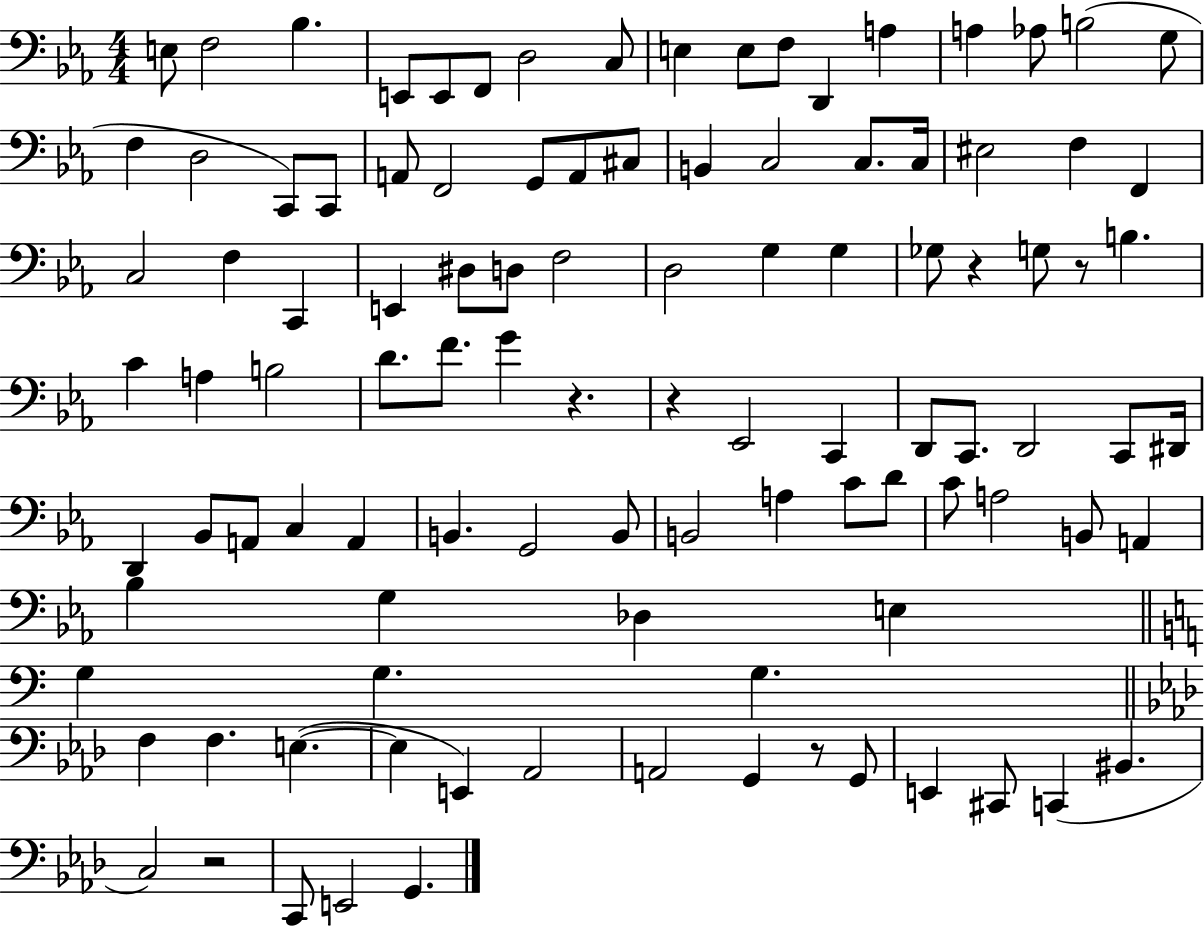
X:1
T:
M:4/4
L:1/8
K:Eb clef=bass
=E, F,4 B,3 | =E,, =E,, F,, D,4 C, | =E,2 =E, F, D,,2 =A,2 | =A,2 _A, (=B,4 G, |
F,2 D,4 C,,) C,, | =A,, F,,4 G,, =A,, ^C, | =B,,2 C,4 C,3/2 C,/2 | ^E,4 F,2 F,,2 |
C,4 F,2 C,,2 | =E,,2 ^D, =D, F,4 | D,4 G,2 G,2 | _G, z2 =G, z =B,3 |
C2 =A,2 =B,4 | D3/2 F3/2 G2 z3 | z2 E,,4 C,,2 | D,, C,,3/2 D,,4 C,, ^D,,/2 |
D,,2 B,, =A,, C,2 =A,,2 | =B,,3 G,,4 =B,, | =B,,4 =A,2 C D | C =A,4 =B,, =A,,2 |
B,2 G,2 _D,2 =E,2 ||
K:Am clef=bass
G,2 G,3 G,3 ||
K:Ab clef=bass
F,2 F,3 (=E,3- | =E,2 =E,,2) A,,4 | =A,,4 G,,2 z G,, | =E,,2 ^C,, (=C,,2 ^B,,3 |
C,4) z4 | C,, =E,,4 G,,3 |]